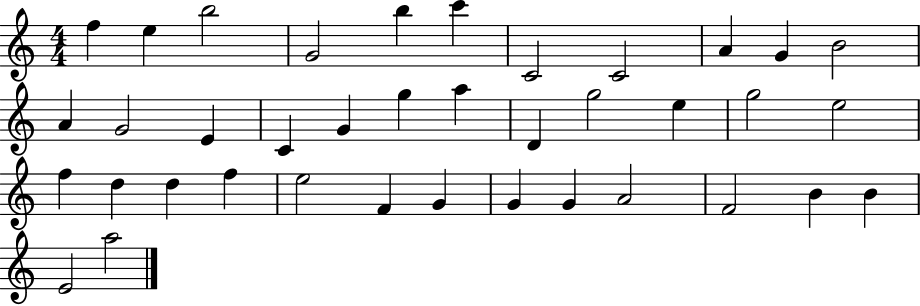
X:1
T:
M:4/4
L:1/8
K:C
f2 e2 b4 | G4 b2 c'2 | C4 C4 | A2 G2 B4 |
A2 G4 E2 | C2 G2 g2 a2 | D2 g4 e2 | g4 e4 |
f2 d2 d2 f2 | e4 F2 G2 | G2 G2 A4 | F4 B2 B2 |
E4 a4 |]